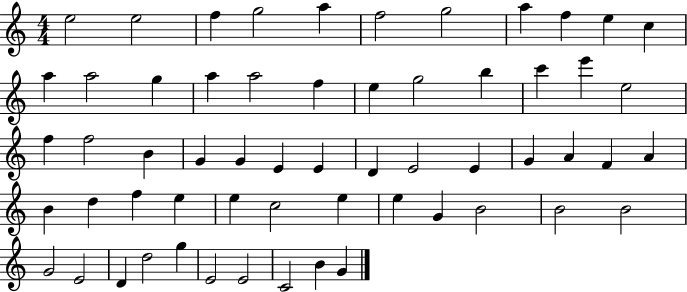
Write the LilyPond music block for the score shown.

{
  \clef treble
  \numericTimeSignature
  \time 4/4
  \key c \major
  e''2 e''2 | f''4 g''2 a''4 | f''2 g''2 | a''4 f''4 e''4 c''4 | \break a''4 a''2 g''4 | a''4 a''2 f''4 | e''4 g''2 b''4 | c'''4 e'''4 e''2 | \break f''4 f''2 b'4 | g'4 g'4 e'4 e'4 | d'4 e'2 e'4 | g'4 a'4 f'4 a'4 | \break b'4 d''4 f''4 e''4 | e''4 c''2 e''4 | e''4 g'4 b'2 | b'2 b'2 | \break g'2 e'2 | d'4 d''2 g''4 | e'2 e'2 | c'2 b'4 g'4 | \break \bar "|."
}